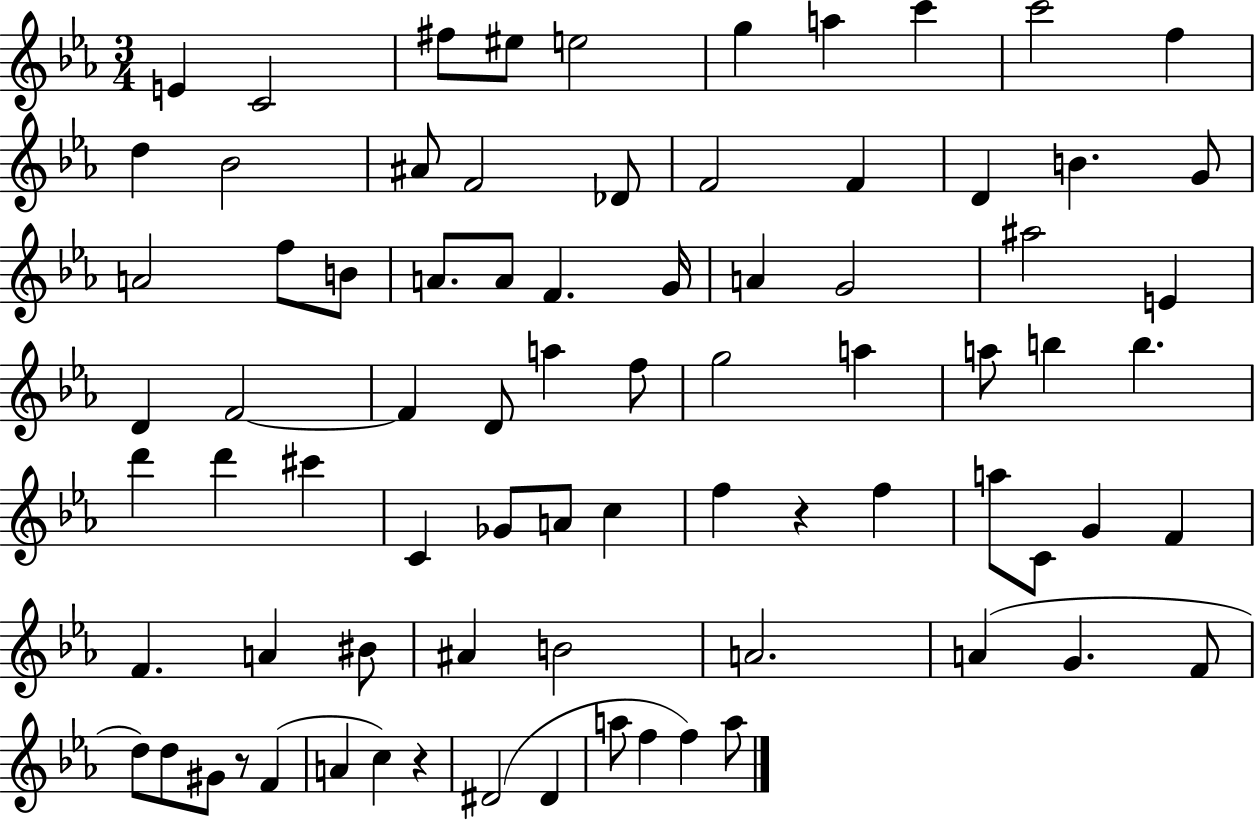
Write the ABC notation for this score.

X:1
T:
M:3/4
L:1/8
K:Eb
=E2 C4 | ^f ^e =e4 | g2 =a2 c'2 | c'4 f2 |
d2 B4 | ^A F4 _D | F4 F2 | D2 =B3 G |
=A4 f =B | =A3/2 =A F3 G/2 | =A2 G4 | ^a4 =E2 |
D2 F4- | F2 D =a2 f | g4 =a2 | =a =b2 =b3 |
d'2 d'2 ^c'2 | C2 _G =A c2 | f2 z2 f2 | =a C G2 F2 |
F3 =A2 ^B | ^A2 =B4 | =A6 | (=A2 G3 F |
d) d ^G z (F2 | =A2 c2) z2 | (^D4 ^D2 | =a f2 f2) =a |]